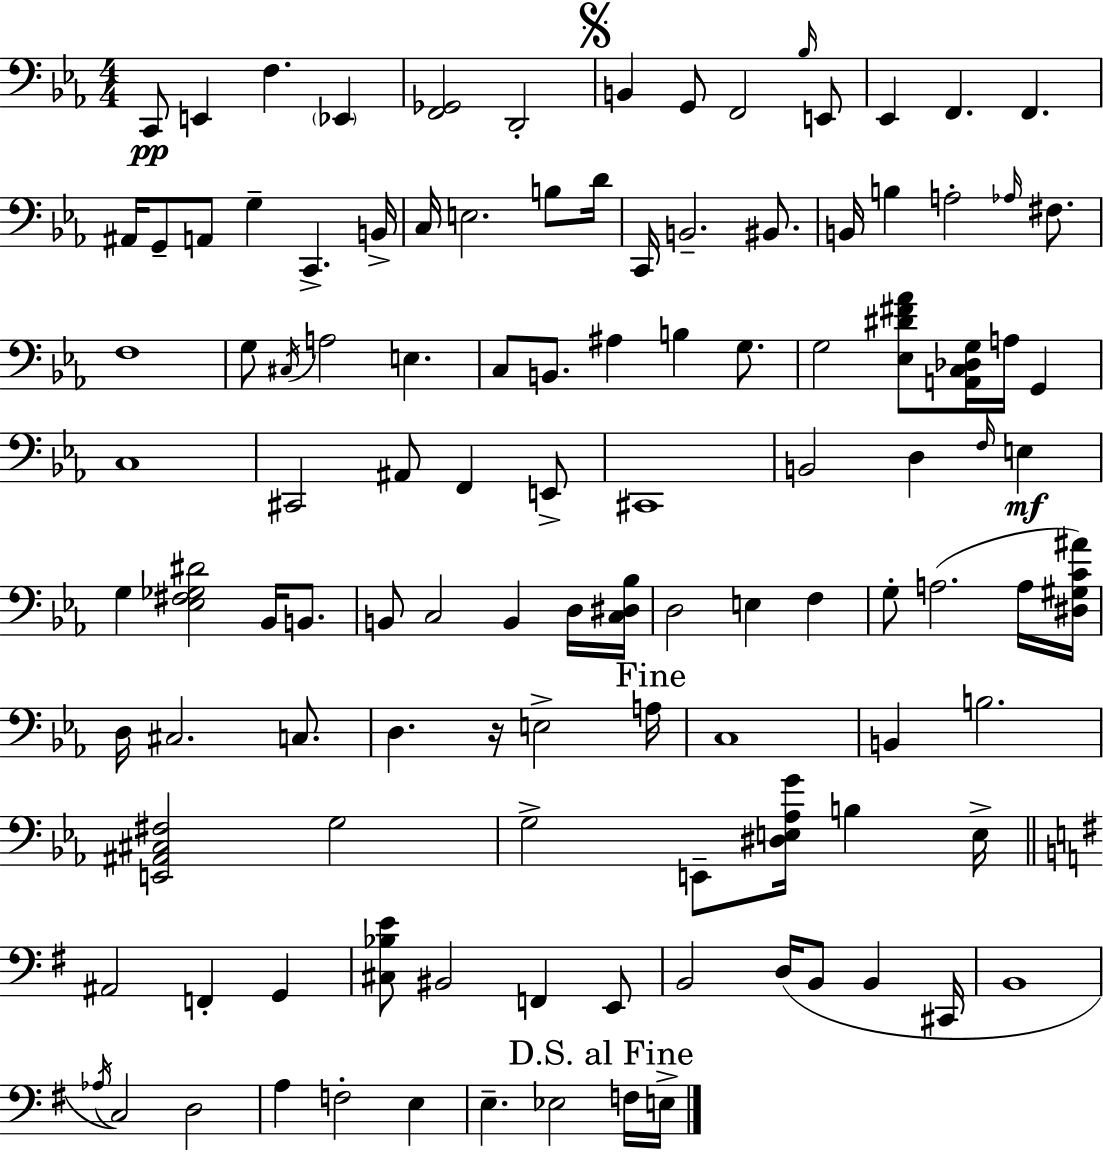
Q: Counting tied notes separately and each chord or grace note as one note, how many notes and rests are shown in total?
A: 113